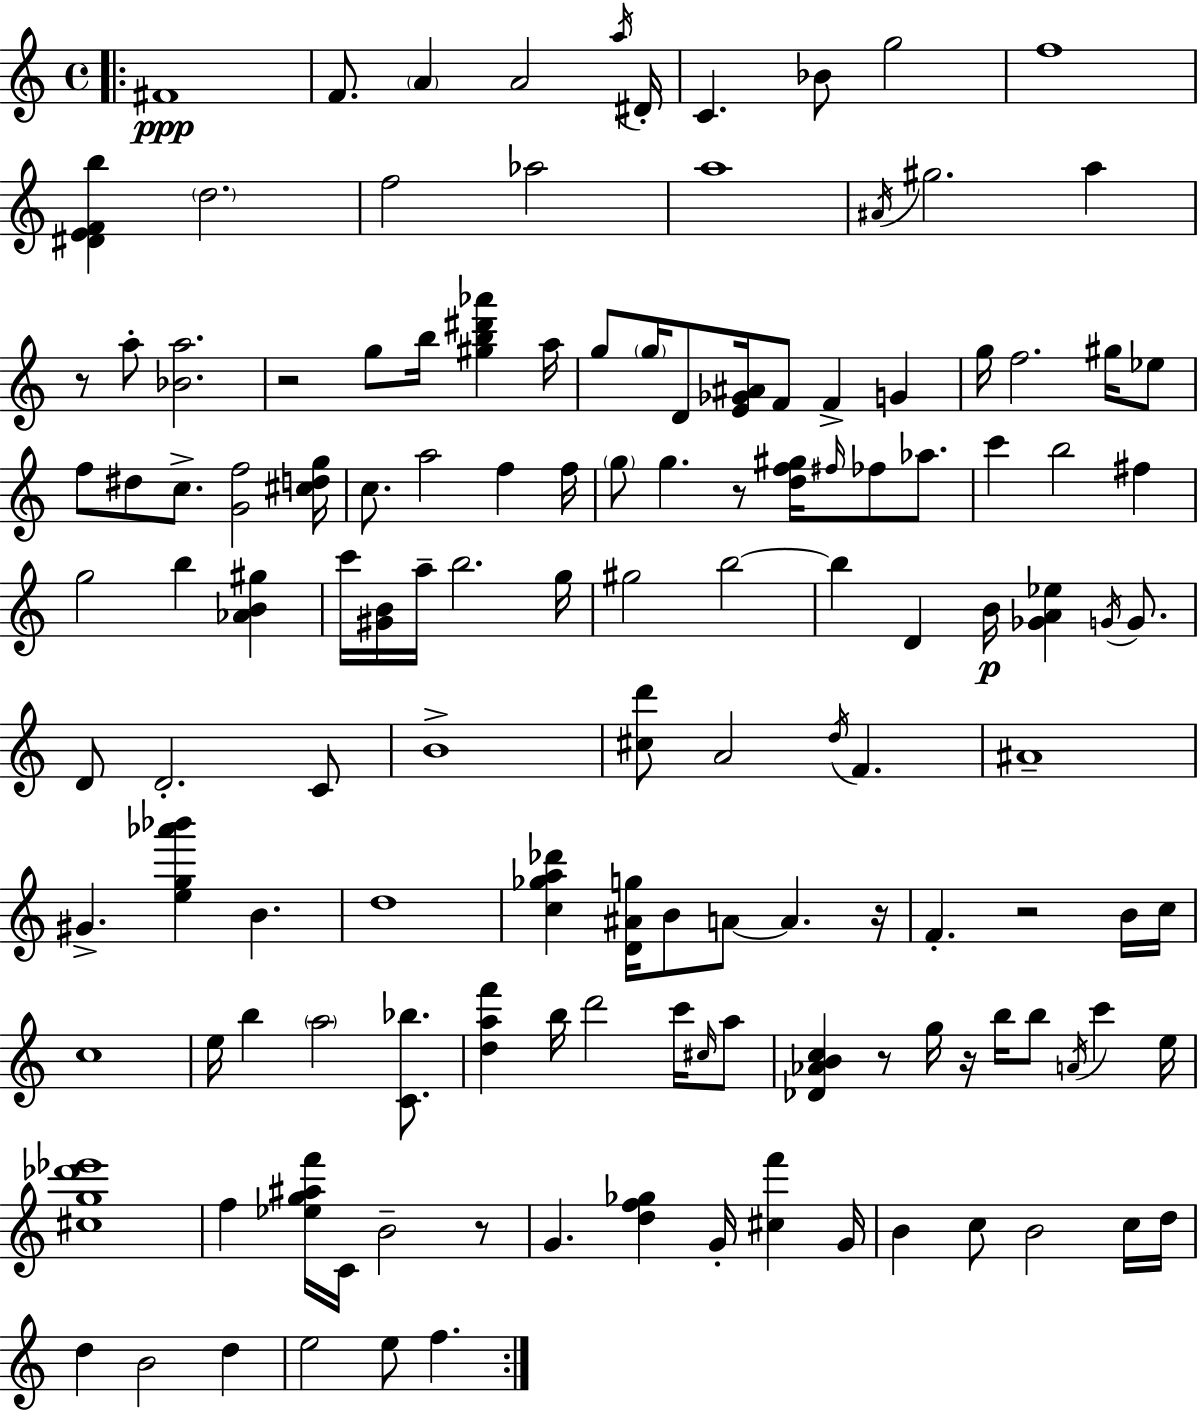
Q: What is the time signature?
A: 4/4